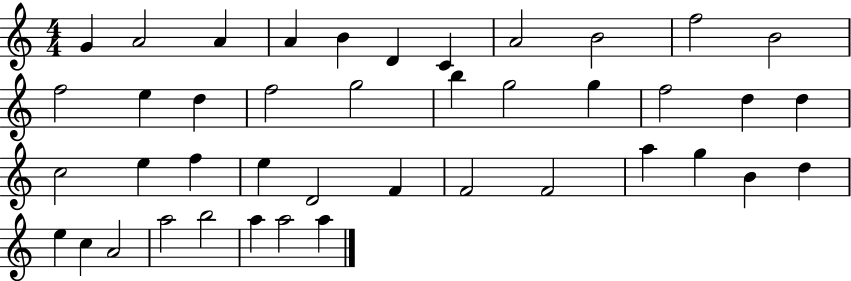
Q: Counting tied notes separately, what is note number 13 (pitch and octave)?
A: E5